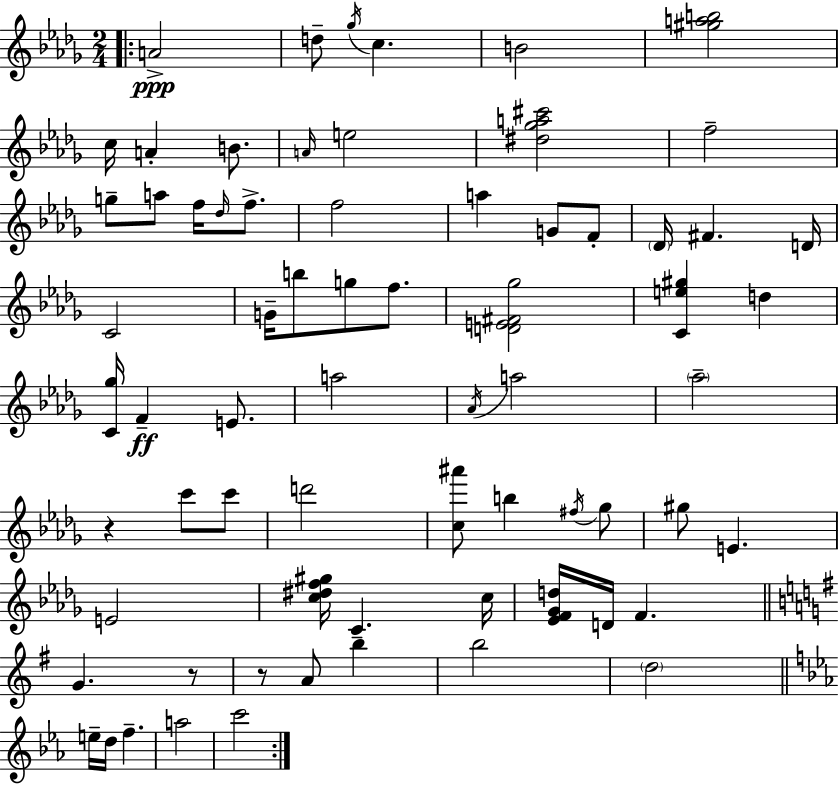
X:1
T:
M:2/4
L:1/8
K:Bbm
|: !ppp!!accent!=A4 | !tenuto!=d {/g/2} c3 | =B4 | [^g=a=b]4 |
c/2 .=A2 =B3/2 | {=A/2} =e4 | [^dg=a^c']4 | !tenuto!f4 |
!tenuto!=g =a f/2 {d/2} !accent!f3/2 | f4 | =a2 =G .F | D/2 ^F3 =D/2 |
C4 | !tenuto!=G/2 =b =g f3/2 | [=D=E^Fg]4 | [C=e^g]2 =d2 |
[Cg]/2 !ff!!tenuto!F2 =E3/2 | =a4 | {/A/2} =a4 | !tenuto!a4 |
z2 c' c' | =d'4 | [c^a'] =b2 {/^f/2} g | ^g =E3 |
=E4 | [c^df^g]/2 !tenuto!C3 c/2 | [EFG=d]/2 =D/2 F3 ||
K:Em
G3 z | z A b2 | b4 | d4 ||
K:Cm
!tenuto!=e/2 d/2 !tenuto!f3 | =a4 | c'4 :|